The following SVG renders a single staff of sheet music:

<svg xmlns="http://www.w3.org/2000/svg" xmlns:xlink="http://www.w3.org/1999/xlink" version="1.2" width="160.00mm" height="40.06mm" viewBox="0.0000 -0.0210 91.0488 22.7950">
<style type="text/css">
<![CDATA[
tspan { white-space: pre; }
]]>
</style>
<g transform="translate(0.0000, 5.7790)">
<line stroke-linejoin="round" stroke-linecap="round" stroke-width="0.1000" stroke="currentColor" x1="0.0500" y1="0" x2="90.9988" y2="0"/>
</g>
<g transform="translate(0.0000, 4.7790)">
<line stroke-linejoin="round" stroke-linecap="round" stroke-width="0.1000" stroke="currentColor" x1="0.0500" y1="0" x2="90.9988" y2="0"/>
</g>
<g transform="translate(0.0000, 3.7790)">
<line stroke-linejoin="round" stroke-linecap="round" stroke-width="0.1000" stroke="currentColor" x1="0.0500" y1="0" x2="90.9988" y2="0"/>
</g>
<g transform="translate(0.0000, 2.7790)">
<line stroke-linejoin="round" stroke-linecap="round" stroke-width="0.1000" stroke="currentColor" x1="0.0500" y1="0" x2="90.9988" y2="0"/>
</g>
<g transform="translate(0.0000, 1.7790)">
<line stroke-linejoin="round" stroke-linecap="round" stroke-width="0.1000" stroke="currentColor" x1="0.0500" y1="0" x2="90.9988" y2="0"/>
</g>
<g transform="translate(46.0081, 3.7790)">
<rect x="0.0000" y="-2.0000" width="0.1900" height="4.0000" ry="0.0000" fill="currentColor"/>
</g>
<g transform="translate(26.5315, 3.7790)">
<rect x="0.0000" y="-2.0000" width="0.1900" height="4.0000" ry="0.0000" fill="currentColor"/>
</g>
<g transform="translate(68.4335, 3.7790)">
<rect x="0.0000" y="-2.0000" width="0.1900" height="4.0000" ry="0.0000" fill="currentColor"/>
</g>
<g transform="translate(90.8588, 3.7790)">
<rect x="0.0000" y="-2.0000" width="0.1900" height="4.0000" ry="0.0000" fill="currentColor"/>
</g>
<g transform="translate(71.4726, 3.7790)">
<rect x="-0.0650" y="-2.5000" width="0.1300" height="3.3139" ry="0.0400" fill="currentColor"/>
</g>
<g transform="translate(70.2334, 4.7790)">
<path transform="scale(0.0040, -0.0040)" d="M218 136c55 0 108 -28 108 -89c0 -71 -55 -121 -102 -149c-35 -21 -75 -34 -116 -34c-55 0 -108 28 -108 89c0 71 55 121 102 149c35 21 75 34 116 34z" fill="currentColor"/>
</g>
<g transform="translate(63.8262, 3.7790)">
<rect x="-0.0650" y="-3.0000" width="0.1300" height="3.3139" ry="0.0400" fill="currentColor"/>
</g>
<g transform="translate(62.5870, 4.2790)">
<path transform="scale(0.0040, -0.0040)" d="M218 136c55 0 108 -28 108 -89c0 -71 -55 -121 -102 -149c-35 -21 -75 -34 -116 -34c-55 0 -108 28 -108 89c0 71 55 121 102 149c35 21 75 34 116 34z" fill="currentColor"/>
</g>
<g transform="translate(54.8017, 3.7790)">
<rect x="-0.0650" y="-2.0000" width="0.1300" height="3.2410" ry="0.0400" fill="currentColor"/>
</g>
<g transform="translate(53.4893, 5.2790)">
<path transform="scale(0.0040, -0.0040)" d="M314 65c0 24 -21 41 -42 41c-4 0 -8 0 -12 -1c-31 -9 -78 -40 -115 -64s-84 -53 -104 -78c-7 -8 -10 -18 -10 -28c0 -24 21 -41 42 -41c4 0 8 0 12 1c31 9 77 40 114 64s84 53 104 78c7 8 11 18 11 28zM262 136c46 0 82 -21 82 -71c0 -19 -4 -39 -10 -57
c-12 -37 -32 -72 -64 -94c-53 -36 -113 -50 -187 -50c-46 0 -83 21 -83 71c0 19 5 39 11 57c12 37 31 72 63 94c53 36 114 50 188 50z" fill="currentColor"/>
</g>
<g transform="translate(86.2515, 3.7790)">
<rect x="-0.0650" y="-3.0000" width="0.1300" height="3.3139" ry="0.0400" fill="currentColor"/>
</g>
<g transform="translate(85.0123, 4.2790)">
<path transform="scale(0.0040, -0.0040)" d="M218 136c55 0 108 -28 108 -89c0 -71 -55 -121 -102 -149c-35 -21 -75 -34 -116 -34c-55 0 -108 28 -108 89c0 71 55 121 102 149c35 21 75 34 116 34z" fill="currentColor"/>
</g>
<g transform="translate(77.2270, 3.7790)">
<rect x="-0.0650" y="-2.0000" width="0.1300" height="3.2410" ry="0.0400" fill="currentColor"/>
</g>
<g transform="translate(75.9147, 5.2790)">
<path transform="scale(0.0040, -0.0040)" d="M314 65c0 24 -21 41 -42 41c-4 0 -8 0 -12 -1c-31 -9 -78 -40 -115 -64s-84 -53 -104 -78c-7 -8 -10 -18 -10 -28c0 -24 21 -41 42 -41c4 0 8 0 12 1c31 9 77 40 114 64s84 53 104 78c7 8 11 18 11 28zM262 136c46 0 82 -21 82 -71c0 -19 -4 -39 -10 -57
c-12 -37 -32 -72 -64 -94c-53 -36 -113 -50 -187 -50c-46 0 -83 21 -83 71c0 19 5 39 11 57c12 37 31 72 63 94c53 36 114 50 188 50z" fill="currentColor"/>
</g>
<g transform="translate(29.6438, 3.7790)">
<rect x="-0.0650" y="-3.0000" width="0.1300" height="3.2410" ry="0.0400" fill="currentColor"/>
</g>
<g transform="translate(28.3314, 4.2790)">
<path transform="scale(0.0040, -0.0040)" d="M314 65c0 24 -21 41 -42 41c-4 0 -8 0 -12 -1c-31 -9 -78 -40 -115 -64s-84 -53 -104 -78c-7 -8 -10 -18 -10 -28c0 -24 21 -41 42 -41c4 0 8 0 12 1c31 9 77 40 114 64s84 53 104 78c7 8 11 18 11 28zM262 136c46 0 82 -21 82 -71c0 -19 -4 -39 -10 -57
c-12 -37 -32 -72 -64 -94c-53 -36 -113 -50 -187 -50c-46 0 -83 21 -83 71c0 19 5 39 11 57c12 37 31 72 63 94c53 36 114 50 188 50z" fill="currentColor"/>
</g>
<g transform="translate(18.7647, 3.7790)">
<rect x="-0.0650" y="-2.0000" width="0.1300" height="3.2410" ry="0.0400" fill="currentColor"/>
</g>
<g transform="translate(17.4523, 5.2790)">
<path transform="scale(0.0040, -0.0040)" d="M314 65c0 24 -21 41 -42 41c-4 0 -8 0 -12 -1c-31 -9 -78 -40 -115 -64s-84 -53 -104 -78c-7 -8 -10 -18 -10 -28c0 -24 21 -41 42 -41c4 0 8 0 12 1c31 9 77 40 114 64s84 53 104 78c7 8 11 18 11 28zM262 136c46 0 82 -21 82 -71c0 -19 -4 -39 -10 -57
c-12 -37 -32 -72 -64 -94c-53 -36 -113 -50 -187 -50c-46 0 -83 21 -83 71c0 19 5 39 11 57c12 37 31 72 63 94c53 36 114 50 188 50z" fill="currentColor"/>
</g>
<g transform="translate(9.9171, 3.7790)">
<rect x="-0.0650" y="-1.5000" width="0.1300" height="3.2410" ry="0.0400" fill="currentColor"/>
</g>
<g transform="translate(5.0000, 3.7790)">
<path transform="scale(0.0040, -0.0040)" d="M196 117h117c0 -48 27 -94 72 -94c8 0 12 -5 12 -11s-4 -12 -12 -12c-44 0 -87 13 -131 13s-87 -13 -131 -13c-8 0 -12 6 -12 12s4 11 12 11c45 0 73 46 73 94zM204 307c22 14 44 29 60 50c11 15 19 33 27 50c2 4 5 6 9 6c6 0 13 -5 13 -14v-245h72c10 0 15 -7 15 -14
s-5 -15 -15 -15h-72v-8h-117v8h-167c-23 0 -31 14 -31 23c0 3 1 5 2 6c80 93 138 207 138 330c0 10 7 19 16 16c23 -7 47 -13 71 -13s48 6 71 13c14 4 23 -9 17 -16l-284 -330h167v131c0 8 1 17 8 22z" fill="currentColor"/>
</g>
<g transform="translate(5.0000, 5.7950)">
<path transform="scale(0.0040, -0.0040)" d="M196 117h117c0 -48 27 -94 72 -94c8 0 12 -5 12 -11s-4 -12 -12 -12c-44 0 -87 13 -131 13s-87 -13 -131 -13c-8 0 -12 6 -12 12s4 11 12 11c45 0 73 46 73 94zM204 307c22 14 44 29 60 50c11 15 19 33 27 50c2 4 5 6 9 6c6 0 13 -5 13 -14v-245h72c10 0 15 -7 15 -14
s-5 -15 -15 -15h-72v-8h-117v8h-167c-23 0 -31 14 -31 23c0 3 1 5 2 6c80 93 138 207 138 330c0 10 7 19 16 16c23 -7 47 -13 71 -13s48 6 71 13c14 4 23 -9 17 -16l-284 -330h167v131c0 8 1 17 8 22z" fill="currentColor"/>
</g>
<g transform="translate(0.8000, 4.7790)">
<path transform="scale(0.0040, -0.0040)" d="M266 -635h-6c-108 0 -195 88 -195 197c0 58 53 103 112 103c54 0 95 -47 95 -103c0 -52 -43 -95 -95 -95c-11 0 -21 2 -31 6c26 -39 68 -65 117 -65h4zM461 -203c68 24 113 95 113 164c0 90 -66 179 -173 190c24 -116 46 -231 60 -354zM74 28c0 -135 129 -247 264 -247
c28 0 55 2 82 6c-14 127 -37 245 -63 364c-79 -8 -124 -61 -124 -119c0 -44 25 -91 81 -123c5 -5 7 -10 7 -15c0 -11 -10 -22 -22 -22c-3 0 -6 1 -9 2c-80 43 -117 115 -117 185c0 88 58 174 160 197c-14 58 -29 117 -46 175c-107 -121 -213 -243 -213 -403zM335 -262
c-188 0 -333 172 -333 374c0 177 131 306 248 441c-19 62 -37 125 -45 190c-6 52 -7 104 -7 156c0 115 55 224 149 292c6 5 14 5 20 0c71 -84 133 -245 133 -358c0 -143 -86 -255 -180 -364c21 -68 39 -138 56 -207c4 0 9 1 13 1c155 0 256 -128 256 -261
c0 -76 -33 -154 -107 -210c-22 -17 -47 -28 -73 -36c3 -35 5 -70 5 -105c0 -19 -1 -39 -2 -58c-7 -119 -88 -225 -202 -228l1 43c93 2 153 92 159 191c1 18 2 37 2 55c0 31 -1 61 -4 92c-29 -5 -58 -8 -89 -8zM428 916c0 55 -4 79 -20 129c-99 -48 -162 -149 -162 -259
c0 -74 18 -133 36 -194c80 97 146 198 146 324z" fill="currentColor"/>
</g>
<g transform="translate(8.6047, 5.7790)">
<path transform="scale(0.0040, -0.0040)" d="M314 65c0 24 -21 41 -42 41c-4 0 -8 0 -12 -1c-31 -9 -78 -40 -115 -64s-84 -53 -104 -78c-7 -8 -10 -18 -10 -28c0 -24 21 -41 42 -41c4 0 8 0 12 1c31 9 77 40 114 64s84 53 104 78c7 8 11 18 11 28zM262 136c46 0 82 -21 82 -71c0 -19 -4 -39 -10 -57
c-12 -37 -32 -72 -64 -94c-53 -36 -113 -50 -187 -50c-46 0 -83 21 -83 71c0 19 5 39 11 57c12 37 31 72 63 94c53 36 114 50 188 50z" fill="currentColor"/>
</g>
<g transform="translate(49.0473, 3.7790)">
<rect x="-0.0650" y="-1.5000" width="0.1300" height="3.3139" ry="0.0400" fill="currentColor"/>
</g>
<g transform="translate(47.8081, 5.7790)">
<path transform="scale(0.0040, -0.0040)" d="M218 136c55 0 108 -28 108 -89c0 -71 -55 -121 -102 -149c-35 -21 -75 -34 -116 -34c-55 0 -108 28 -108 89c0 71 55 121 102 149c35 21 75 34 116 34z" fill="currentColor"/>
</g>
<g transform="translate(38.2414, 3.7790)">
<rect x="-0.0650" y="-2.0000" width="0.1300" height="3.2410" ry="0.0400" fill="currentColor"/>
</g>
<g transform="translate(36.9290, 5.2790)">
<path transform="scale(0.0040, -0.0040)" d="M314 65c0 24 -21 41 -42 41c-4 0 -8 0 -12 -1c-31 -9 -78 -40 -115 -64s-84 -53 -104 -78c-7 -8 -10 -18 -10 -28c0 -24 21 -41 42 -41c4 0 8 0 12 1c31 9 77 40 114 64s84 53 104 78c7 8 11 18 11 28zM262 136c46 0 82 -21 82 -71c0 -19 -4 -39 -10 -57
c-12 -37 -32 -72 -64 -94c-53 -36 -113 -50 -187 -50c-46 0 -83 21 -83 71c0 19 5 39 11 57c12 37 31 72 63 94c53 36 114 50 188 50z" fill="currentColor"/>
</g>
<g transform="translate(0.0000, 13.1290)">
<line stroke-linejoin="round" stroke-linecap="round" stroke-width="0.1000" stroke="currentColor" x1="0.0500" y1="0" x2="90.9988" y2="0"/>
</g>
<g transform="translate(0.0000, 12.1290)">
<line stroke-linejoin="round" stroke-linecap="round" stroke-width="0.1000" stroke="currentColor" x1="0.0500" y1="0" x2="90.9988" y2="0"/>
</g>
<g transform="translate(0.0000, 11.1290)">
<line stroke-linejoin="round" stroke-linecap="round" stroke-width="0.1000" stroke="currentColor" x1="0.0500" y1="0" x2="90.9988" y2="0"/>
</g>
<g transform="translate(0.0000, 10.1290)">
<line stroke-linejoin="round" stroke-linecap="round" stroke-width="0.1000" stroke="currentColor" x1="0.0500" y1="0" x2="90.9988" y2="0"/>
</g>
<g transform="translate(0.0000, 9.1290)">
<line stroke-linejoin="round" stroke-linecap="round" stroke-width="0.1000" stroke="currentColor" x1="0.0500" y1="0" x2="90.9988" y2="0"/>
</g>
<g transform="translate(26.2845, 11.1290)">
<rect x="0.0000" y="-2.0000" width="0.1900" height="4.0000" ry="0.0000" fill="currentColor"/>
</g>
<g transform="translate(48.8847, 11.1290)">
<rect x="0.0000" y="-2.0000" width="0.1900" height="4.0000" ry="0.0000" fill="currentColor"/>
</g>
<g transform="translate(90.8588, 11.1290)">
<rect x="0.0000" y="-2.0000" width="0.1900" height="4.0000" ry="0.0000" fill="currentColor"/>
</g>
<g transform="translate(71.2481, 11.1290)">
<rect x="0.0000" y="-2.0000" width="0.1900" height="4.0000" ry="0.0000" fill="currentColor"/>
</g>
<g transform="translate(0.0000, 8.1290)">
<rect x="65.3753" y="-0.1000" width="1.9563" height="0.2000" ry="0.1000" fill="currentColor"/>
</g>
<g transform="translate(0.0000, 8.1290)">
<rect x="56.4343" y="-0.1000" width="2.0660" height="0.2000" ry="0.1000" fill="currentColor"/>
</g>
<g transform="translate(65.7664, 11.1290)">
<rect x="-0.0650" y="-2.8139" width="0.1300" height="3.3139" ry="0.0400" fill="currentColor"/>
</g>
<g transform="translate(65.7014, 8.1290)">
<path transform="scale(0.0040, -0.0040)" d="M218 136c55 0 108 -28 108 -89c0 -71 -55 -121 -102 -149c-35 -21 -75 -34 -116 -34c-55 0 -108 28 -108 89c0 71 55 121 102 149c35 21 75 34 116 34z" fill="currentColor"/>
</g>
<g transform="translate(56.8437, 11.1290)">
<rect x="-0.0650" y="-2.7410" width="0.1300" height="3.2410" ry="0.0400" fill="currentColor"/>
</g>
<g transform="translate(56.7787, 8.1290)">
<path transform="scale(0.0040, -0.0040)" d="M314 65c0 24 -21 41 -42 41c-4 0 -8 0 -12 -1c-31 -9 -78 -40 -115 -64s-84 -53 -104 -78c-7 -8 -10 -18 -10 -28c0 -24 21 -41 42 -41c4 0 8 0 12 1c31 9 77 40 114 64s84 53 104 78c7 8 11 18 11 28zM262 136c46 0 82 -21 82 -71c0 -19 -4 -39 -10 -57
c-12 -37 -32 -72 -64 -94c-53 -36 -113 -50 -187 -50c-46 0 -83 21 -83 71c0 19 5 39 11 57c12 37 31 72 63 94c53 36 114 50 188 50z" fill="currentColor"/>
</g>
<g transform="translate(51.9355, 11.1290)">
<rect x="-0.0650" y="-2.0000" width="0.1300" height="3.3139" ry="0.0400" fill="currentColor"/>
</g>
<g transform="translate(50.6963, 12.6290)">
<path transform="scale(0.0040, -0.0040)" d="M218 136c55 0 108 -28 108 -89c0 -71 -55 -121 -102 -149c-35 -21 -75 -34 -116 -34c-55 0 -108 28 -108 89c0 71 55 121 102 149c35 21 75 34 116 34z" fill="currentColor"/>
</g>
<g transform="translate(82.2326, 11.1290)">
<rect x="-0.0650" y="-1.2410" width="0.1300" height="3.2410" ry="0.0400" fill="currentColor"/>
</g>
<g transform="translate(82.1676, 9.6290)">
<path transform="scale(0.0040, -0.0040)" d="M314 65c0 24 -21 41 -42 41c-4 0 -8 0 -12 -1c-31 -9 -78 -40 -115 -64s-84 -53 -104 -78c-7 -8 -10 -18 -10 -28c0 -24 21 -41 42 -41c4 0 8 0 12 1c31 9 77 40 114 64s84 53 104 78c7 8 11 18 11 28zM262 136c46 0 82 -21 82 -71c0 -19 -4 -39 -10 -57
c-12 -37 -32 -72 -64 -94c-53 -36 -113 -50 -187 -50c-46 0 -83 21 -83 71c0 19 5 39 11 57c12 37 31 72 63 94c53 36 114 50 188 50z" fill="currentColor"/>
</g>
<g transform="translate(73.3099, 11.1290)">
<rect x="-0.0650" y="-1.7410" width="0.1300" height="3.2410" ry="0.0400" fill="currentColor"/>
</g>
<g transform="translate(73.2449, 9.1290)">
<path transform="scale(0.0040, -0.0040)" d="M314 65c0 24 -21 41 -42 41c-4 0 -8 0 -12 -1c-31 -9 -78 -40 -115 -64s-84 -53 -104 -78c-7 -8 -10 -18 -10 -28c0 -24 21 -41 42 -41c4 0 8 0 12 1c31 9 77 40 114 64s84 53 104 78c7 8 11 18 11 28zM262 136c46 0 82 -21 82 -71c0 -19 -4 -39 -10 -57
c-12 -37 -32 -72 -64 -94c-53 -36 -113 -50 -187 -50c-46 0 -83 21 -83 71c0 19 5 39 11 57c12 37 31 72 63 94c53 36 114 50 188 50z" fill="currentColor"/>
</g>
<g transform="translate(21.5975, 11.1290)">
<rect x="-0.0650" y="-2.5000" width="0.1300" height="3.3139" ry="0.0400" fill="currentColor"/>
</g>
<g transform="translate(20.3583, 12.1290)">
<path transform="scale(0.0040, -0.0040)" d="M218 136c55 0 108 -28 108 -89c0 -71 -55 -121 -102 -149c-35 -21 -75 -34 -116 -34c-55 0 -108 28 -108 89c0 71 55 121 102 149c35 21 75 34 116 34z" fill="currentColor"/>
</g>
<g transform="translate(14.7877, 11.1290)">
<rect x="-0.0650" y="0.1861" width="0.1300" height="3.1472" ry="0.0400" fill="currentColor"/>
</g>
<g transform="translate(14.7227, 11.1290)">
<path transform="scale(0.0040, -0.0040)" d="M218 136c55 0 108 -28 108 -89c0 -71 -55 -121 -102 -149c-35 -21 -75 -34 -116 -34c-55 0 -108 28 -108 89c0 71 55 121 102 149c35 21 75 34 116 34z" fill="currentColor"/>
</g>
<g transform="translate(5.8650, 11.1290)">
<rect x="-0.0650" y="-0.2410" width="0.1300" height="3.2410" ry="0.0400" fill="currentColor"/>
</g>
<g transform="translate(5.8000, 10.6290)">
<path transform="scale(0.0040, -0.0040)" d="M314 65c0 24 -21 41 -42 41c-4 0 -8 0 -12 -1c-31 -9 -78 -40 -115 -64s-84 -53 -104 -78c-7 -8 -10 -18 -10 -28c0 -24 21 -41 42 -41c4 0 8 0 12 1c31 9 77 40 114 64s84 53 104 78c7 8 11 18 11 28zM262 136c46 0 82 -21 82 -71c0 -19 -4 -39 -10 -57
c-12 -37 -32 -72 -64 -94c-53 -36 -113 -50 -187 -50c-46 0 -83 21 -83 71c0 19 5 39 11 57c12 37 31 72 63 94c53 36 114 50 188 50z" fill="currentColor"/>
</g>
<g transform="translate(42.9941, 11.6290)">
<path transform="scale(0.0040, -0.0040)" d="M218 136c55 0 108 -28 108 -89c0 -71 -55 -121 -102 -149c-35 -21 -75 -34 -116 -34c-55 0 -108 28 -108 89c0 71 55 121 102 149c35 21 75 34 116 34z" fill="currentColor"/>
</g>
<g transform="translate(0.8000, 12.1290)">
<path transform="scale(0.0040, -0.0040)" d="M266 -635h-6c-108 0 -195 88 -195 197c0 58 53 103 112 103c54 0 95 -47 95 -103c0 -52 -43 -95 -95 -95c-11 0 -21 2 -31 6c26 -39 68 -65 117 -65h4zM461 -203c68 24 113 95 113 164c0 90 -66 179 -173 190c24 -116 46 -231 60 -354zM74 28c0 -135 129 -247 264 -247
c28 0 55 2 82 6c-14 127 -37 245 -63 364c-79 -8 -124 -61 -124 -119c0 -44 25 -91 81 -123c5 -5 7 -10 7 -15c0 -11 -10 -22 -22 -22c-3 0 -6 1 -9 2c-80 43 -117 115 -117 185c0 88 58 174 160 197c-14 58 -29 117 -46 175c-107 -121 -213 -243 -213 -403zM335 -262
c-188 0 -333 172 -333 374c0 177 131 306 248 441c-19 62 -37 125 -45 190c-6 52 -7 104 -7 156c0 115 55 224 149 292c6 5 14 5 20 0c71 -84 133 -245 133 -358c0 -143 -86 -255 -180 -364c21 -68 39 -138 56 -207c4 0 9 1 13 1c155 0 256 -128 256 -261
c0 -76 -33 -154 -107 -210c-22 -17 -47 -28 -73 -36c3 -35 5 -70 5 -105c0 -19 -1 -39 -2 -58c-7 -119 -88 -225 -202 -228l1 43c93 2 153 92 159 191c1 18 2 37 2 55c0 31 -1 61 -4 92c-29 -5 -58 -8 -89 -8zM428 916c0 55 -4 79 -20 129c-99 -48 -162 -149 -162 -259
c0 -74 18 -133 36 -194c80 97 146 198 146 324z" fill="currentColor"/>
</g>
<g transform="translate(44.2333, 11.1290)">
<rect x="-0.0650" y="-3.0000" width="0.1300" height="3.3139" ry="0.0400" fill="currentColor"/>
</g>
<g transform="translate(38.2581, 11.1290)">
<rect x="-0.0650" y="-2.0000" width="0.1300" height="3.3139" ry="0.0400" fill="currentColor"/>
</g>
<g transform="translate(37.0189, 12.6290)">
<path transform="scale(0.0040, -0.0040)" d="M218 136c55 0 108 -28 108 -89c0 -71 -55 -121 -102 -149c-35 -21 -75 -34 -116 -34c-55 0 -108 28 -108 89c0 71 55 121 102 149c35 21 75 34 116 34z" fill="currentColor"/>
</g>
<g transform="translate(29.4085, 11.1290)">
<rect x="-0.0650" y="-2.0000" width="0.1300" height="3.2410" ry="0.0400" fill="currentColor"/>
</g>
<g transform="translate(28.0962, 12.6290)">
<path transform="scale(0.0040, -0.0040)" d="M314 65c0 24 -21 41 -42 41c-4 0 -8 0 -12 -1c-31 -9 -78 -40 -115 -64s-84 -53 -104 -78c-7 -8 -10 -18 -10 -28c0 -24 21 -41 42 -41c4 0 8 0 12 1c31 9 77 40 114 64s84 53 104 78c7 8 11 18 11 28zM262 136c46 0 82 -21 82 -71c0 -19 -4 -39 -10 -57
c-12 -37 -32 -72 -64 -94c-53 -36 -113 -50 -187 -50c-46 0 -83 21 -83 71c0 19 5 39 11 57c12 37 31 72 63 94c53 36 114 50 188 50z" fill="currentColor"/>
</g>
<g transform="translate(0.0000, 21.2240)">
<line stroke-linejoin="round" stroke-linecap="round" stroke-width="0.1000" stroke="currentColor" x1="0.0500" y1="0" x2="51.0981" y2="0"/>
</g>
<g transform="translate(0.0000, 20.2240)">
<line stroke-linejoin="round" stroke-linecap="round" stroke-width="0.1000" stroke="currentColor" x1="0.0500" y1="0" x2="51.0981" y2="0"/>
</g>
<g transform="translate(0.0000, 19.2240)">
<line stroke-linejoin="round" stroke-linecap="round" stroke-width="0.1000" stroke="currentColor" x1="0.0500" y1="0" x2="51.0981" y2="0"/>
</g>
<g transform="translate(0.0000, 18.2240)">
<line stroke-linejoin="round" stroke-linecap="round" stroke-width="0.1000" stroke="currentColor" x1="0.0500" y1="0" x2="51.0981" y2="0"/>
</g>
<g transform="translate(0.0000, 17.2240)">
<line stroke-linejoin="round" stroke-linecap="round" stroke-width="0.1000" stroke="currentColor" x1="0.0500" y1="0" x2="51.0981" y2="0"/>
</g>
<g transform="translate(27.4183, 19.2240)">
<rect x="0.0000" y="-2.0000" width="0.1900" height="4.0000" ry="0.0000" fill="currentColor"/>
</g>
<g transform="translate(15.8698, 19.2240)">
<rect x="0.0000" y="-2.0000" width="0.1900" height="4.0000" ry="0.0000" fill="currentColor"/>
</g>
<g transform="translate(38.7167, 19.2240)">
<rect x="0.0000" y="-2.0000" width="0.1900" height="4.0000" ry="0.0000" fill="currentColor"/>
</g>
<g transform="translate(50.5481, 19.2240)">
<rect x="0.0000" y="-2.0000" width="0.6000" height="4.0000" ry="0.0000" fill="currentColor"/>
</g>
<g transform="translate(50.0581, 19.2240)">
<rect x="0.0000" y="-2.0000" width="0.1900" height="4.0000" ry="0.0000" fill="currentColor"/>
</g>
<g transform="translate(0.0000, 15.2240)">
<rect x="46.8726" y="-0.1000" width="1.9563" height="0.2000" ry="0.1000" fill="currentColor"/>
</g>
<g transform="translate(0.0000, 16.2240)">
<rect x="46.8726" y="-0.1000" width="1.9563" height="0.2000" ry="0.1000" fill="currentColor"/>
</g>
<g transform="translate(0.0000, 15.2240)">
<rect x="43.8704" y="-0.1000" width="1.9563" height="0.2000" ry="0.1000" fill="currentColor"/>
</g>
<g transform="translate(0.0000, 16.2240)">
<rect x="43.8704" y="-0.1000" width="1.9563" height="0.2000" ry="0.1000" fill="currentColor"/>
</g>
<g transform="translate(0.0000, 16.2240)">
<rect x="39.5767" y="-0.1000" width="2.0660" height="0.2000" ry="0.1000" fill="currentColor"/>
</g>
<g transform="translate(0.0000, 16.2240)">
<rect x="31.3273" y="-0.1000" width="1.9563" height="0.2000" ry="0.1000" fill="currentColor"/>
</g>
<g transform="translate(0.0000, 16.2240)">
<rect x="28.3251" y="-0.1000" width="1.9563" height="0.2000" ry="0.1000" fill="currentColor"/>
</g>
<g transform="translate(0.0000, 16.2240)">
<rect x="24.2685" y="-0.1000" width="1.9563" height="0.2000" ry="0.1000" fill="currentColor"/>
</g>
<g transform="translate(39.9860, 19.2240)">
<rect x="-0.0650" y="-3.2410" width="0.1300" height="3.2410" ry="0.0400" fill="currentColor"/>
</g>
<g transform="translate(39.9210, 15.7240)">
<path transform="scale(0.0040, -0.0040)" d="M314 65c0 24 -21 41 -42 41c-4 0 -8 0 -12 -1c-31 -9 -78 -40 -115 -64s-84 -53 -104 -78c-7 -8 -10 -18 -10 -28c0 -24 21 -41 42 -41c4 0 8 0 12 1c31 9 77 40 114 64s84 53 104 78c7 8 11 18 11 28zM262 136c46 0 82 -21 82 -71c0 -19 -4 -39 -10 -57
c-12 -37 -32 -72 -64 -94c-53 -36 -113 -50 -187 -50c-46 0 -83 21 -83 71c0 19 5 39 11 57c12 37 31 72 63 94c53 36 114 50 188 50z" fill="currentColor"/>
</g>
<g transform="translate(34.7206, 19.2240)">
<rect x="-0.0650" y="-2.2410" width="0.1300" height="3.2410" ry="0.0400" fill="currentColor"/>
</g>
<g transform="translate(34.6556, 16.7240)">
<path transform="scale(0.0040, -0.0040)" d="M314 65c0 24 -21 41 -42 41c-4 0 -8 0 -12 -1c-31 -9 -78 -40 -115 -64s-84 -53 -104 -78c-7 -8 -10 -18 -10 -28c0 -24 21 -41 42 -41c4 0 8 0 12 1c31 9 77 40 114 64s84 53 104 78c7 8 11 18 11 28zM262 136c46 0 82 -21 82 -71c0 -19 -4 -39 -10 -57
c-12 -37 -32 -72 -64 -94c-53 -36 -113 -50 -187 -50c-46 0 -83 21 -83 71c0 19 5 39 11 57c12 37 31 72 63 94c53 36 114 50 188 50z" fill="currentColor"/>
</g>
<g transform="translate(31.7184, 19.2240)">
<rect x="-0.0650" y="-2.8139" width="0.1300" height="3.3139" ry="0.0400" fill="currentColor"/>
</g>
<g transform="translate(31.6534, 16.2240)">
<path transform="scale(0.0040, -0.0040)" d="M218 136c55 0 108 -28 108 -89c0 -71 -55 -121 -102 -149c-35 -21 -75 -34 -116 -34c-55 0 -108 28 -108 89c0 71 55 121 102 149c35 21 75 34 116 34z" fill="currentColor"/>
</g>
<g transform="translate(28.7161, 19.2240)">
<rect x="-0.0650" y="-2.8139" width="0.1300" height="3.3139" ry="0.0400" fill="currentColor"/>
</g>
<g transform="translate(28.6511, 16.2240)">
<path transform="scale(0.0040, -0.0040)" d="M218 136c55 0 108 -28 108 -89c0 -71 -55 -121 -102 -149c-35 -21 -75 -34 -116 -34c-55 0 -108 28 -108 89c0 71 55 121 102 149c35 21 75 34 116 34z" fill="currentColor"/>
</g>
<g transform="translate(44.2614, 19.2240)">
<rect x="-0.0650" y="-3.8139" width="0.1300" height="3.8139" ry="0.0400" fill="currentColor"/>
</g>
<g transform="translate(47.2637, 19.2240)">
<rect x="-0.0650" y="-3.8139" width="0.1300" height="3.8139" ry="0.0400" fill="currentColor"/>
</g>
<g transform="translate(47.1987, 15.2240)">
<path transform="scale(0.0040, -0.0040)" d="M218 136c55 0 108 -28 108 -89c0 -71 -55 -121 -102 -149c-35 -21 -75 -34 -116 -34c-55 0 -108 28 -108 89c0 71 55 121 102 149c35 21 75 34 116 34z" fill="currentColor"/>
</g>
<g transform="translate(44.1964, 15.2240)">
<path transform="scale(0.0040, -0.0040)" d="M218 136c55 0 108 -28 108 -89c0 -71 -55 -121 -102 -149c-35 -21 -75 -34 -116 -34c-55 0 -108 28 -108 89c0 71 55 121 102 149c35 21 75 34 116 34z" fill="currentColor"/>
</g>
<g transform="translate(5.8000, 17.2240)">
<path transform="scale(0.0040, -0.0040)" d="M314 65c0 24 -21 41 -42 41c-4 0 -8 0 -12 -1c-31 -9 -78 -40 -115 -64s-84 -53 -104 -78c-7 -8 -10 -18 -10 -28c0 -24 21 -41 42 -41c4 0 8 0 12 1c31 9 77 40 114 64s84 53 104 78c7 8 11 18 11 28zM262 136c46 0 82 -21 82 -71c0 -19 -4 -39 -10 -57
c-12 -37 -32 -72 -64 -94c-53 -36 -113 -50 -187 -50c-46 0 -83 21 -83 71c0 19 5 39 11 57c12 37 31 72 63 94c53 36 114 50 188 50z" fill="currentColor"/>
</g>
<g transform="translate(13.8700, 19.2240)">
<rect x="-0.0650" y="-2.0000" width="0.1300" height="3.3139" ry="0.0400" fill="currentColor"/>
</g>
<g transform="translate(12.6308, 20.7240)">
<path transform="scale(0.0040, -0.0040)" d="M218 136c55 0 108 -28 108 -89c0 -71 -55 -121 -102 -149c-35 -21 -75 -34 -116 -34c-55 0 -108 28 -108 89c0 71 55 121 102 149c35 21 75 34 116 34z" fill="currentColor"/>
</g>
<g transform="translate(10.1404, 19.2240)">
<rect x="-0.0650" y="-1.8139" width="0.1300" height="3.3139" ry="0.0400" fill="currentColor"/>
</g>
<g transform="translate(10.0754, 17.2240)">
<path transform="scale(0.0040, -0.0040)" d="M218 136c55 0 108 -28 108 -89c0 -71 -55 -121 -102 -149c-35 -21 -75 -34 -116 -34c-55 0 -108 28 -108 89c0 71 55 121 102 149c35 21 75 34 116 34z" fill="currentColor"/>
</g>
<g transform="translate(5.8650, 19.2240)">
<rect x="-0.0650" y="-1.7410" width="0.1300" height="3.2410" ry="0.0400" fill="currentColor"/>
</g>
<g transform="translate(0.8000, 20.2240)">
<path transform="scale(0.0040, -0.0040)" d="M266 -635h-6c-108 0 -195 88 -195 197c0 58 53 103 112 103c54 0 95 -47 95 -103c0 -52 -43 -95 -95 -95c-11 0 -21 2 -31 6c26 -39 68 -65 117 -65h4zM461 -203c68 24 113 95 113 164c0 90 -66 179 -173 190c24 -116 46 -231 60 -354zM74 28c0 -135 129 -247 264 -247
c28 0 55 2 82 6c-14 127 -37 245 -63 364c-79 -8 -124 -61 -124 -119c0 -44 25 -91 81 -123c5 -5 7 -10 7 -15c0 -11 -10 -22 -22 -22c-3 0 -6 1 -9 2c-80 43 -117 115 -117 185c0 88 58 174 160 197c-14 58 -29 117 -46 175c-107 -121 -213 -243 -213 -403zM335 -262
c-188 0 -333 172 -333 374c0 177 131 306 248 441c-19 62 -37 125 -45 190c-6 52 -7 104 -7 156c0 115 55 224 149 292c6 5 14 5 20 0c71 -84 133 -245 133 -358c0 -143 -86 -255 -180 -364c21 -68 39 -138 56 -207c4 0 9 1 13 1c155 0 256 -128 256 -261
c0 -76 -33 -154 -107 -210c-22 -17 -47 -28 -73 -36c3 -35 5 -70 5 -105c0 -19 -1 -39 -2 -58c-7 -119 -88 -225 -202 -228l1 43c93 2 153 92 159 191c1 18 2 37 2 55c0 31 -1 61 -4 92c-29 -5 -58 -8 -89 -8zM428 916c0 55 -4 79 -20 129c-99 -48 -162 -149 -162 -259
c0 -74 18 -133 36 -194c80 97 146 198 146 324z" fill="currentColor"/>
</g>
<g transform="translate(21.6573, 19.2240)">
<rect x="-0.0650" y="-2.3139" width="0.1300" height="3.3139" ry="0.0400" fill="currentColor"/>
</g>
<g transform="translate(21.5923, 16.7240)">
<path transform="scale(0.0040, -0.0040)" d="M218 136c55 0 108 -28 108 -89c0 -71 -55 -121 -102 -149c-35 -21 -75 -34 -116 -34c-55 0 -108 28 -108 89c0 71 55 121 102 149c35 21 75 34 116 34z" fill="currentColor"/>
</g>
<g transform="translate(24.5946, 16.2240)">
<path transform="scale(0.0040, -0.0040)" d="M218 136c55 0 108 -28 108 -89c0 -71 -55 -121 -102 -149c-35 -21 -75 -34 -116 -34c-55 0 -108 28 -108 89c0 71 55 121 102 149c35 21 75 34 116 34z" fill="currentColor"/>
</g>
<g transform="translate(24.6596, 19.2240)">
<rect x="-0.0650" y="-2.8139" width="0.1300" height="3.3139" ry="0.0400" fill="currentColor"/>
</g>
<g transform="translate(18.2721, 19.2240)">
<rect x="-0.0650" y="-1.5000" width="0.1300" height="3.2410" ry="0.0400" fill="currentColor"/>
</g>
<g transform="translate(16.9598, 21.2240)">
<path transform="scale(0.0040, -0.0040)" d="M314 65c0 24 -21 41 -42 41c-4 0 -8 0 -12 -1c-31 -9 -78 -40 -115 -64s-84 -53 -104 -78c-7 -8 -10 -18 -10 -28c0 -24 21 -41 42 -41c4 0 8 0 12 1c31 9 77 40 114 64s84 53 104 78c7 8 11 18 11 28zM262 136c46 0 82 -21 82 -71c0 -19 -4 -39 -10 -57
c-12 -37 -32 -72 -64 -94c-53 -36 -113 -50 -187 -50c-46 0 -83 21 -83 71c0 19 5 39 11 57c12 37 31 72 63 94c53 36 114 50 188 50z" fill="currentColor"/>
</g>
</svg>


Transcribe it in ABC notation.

X:1
T:
M:4/4
L:1/8
K:C
E4 F4 | A4 F4 | E2 F4 A2 | G2 F4 A2 |
c4 B2 G2 | F4 F2 A2 | F2 a4 a2 | f4 e4 |
f4 f2 F2 | E4 g2 a2 | a2 a2 g4 | b4 c'2 c'2 |]